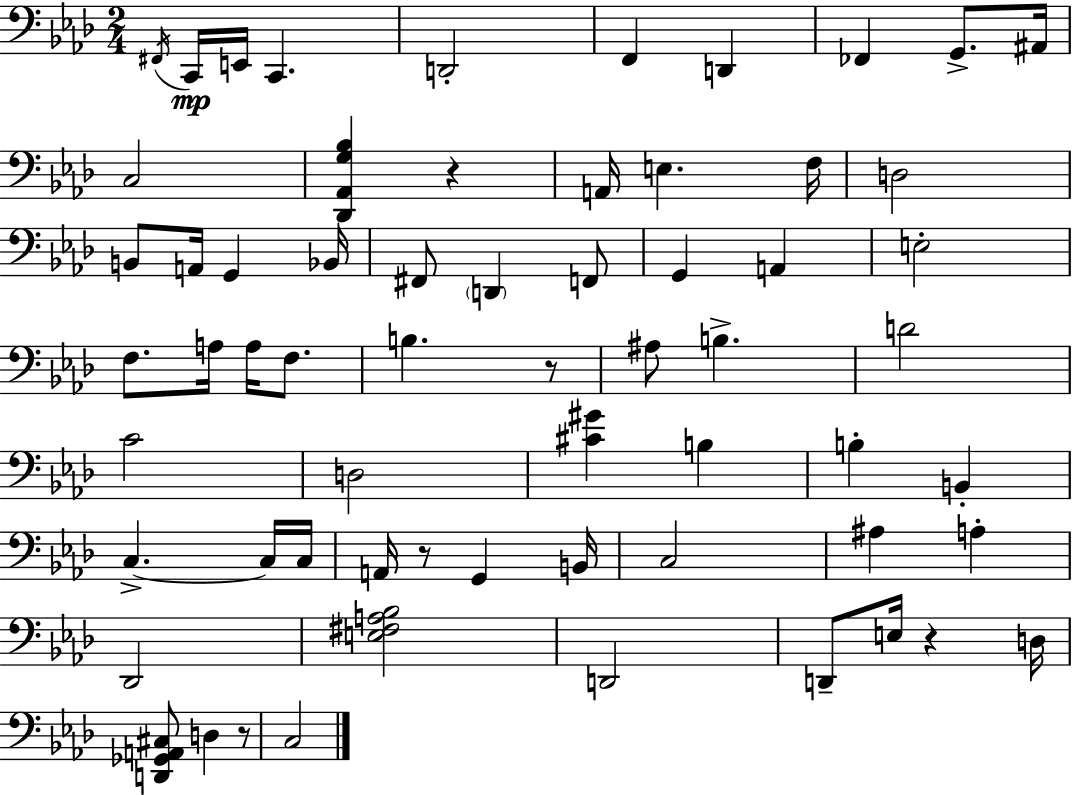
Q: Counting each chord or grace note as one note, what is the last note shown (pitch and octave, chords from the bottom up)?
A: C3